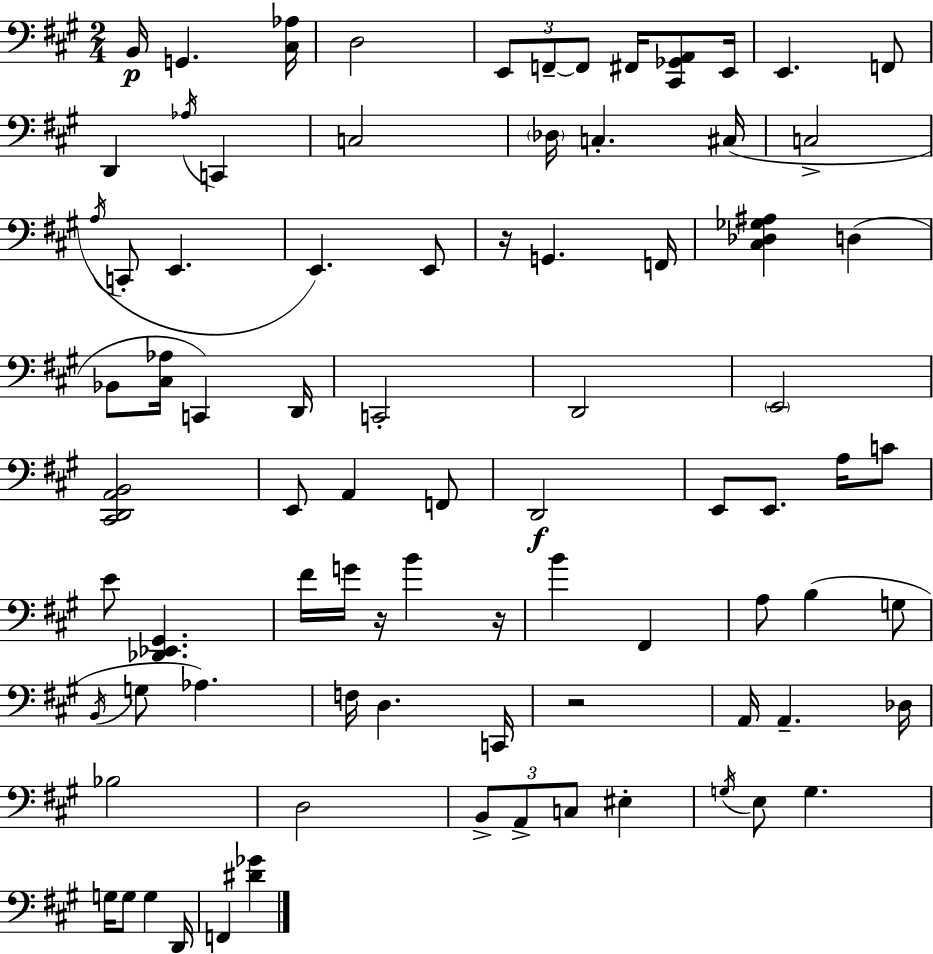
{
  \clef bass
  \numericTimeSignature
  \time 2/4
  \key a \major
  b,16\p g,4. <cis aes>16 | d2 | \tuplet 3/2 { e,8 f,8--~ f,8 } fis,16 <cis, ges, a,>8 e,16 | e,4. f,8 | \break d,4 \acciaccatura { aes16 } c,4 | c2 | \parenthesize des16 c4.-. cis16( | c2-> | \break \acciaccatura { a16 } c,8-. e,4. | e,4.) e,8 | r16 g,4. f,16 | <cis des ges ais>4 d4( | \break bes,8 <cis aes>16 c,4) d,16 | c,2-. | d,2 | \parenthesize e,2 | \break <cis, d, a, b,>2 | e,8 a,4 f,8 | d,2\f | e,8 e,8. a16 c'8 | \break e'8 <des, ees, gis,>4. | fis'16 g'16 r16 b'4 r16 | b'4 fis,4 | a8 b4( g8 | \break \acciaccatura { b,16 } g8 aes4.) | f16 d4. c,16 | r2 | a,16 a,4.-- des16 | \break bes2 | d2 | \tuplet 3/2 { b,8-> a,8-> c8 } eis4-. | \acciaccatura { g16 } e8 g4. | \break g16 g8 g4 d,16 | f,4 <dis' ges'>4 | \bar "|."
}